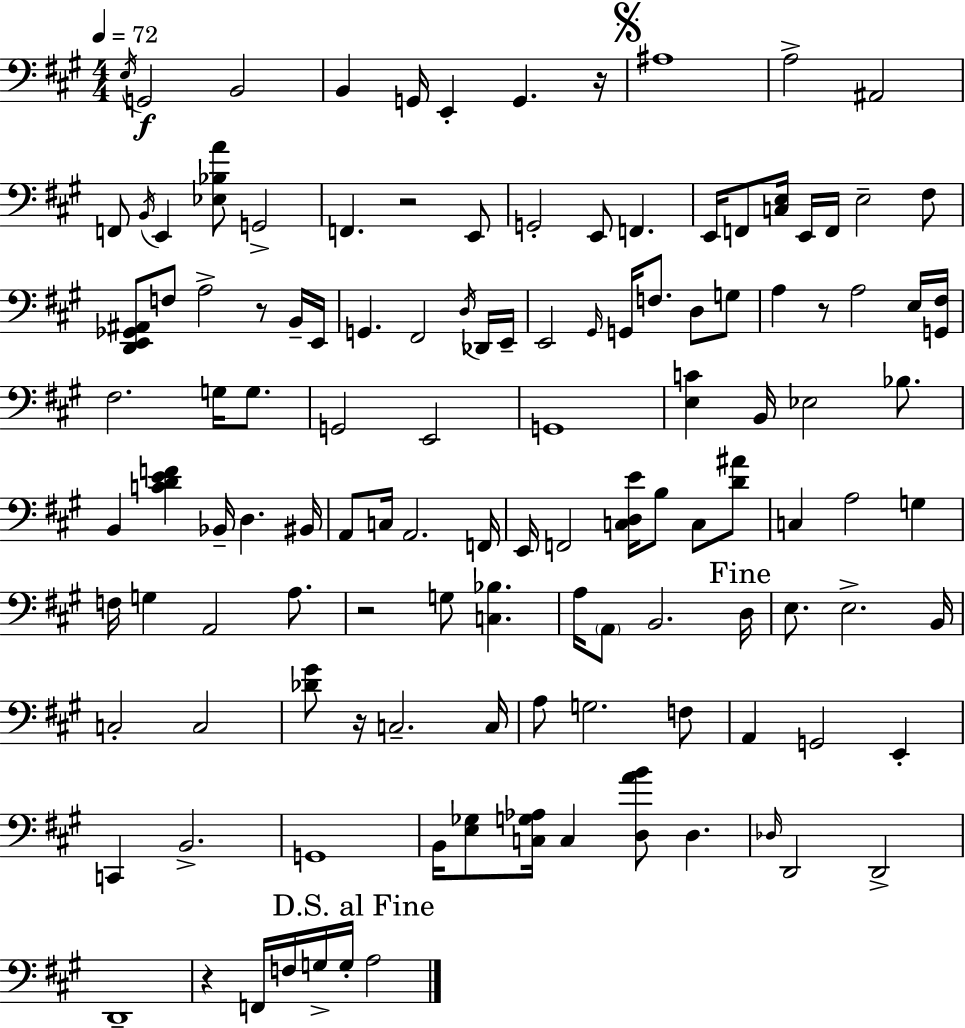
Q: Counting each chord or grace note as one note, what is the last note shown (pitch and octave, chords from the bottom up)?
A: A3